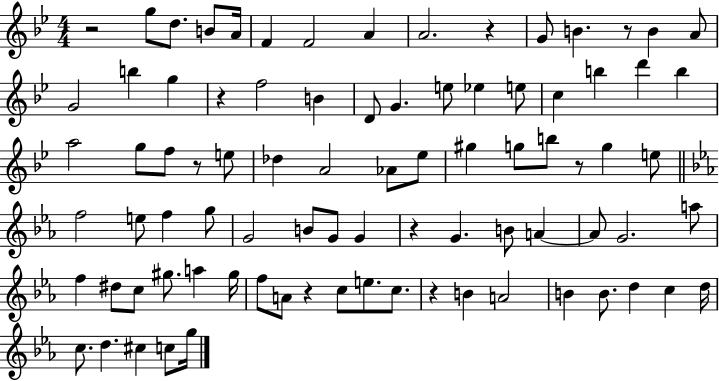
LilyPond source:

{
  \clef treble
  \numericTimeSignature
  \time 4/4
  \key bes \major
  r2 g''8 d''8. b'8 a'16 | f'4 f'2 a'4 | a'2. r4 | g'8 b'4. r8 b'4 a'8 | \break g'2 b''4 g''4 | r4 f''2 b'4 | d'8 g'4. e''8 ees''4 e''8 | c''4 b''4 d'''4 b''4 | \break a''2 g''8 f''8 r8 e''8 | des''4 a'2 aes'8 ees''8 | gis''4 g''8 b''8 r8 g''4 e''8 | \bar "||" \break \key c \minor f''2 e''8 f''4 g''8 | g'2 b'8 g'8 g'4 | r4 g'4. b'8 a'4~ | a'8 g'2. a''8 | \break f''4 dis''8 c''8 gis''8. a''4 gis''16 | f''8 a'8 r4 c''8 e''8. c''8. | r4 b'4 a'2 | b'4 b'8. d''4 c''4 d''16 | \break c''8. d''4. cis''4 c''8 g''16 | \bar "|."
}